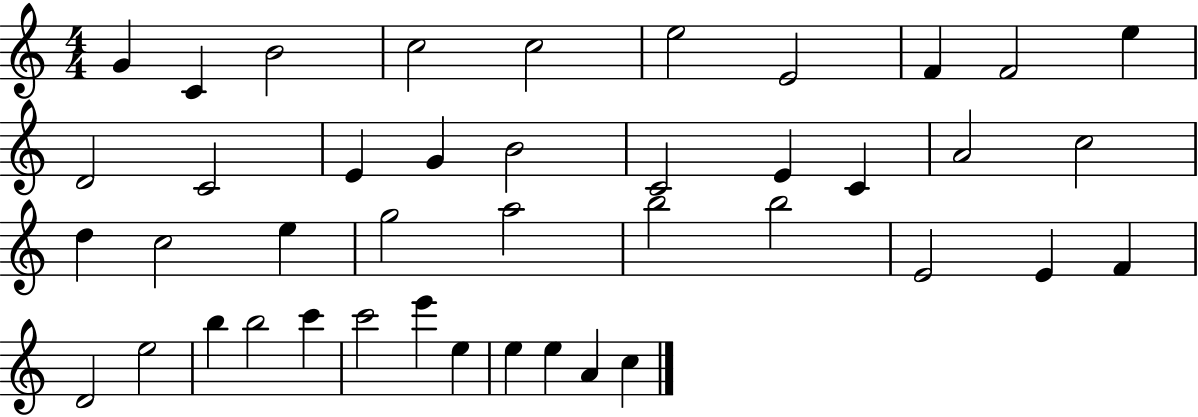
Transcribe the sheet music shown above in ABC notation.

X:1
T:
M:4/4
L:1/8
K:C
G2 C2 B4 | c4 c4 | e4 E4 | F2 F4 e2 |
D4 C4 | E2 G2 B4 | C4 E2 C2 | A4 c4 |
d2 c4 e2 | g4 a4 | b4 b4 | E4 E2 F2 |
D4 e4 | b2 b4 c'2 | c'4 e'2 e2 | e2 e2 A2 c2 |]